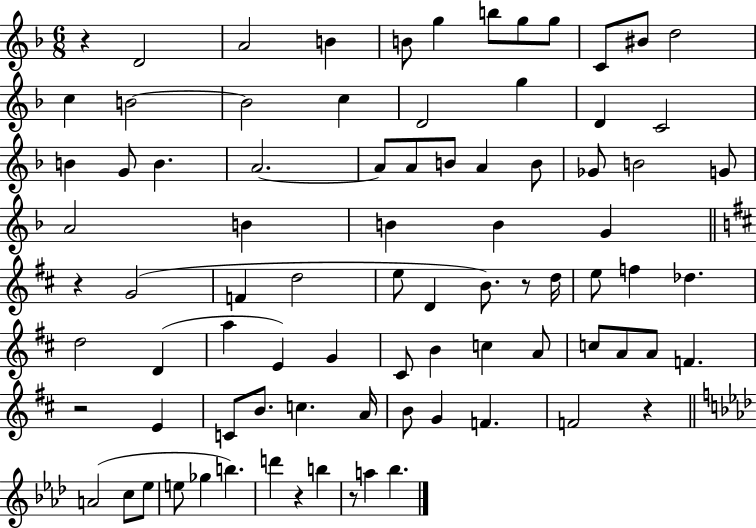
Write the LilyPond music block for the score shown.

{
  \clef treble
  \numericTimeSignature
  \time 6/8
  \key f \major
  r4 d'2 | a'2 b'4 | b'8 g''4 b''8 g''8 g''8 | c'8 bis'8 d''2 | \break c''4 b'2~ | b'2 c''4 | d'2 g''4 | d'4 c'2 | \break b'4 g'8 b'4. | a'2.~ | a'8 a'8 b'8 a'4 b'8 | ges'8 b'2 g'8 | \break a'2 b'4 | b'4 b'4 g'4 | \bar "||" \break \key b \minor r4 g'2( | f'4 d''2 | e''8 d'4 b'8.) r8 d''16 | e''8 f''4 des''4. | \break d''2 d'4( | a''4 e'4) g'4 | cis'8 b'4 c''4 a'8 | c''8 a'8 a'8 f'4. | \break r2 e'4 | c'8 b'8. c''4. a'16 | b'8 g'4 f'4. | f'2 r4 | \break \bar "||" \break \key aes \major a'2( c''8 ees''8 | e''8 ges''4 b''4.) | d'''4 r4 b''4 | r8 a''4 bes''4. | \break \bar "|."
}